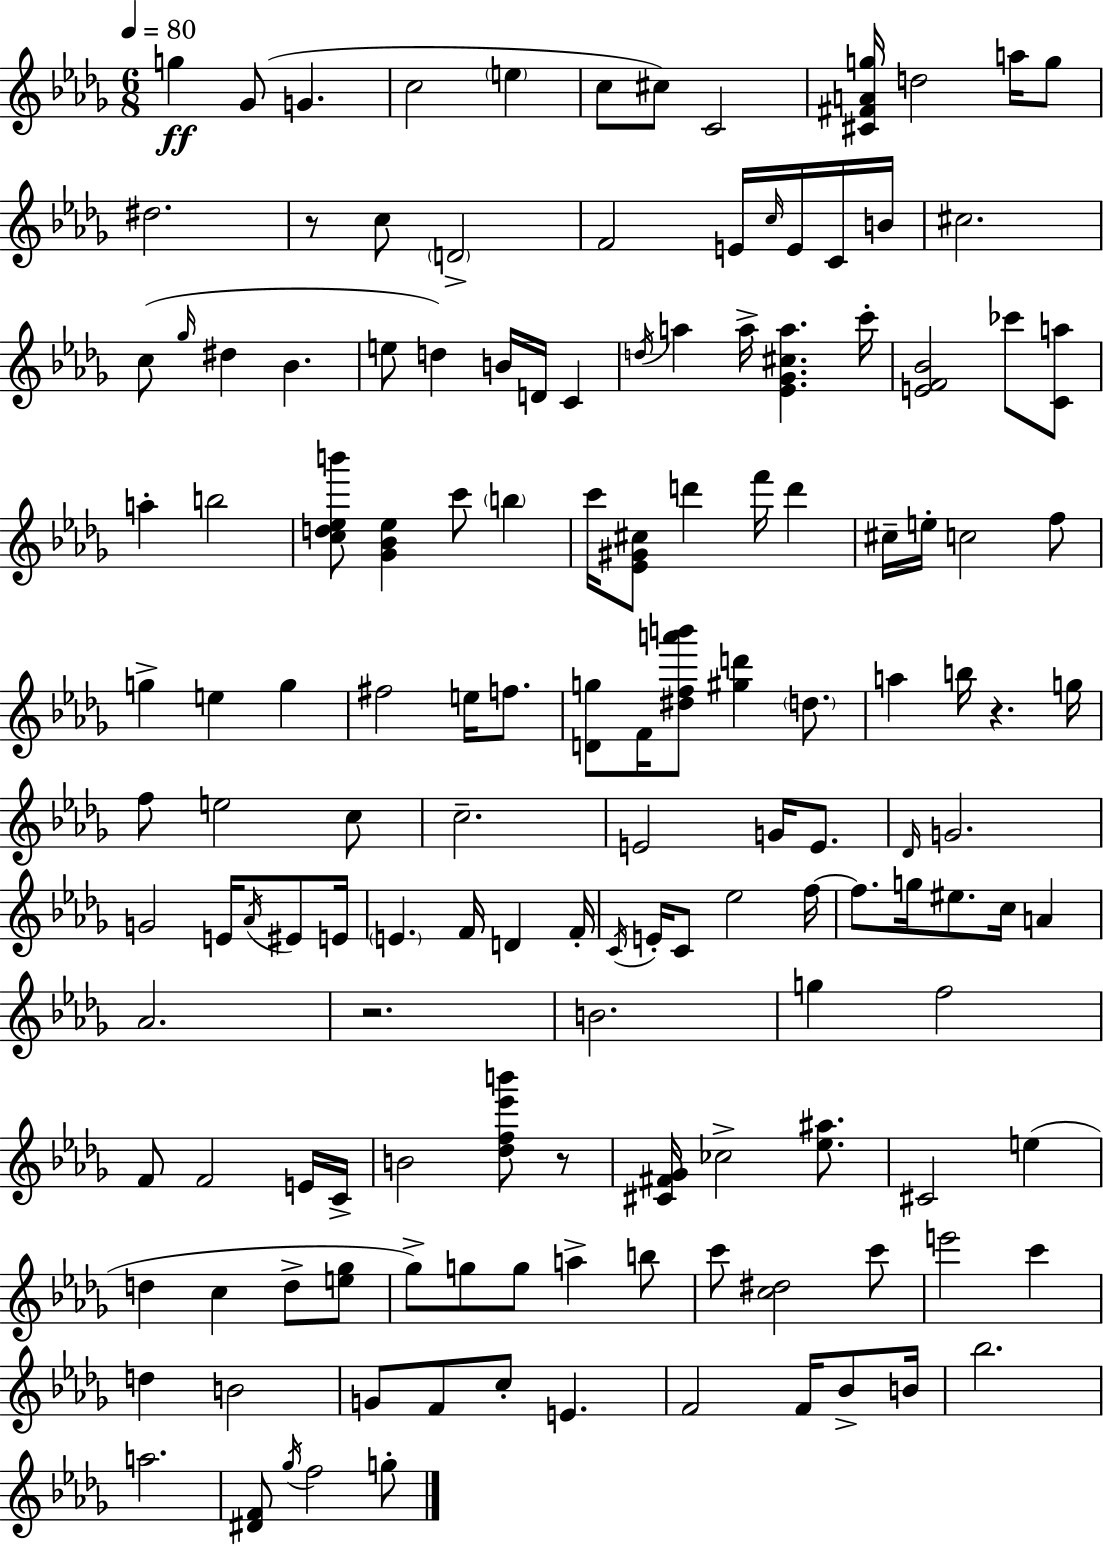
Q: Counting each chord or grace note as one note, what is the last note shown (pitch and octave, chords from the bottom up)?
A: G5